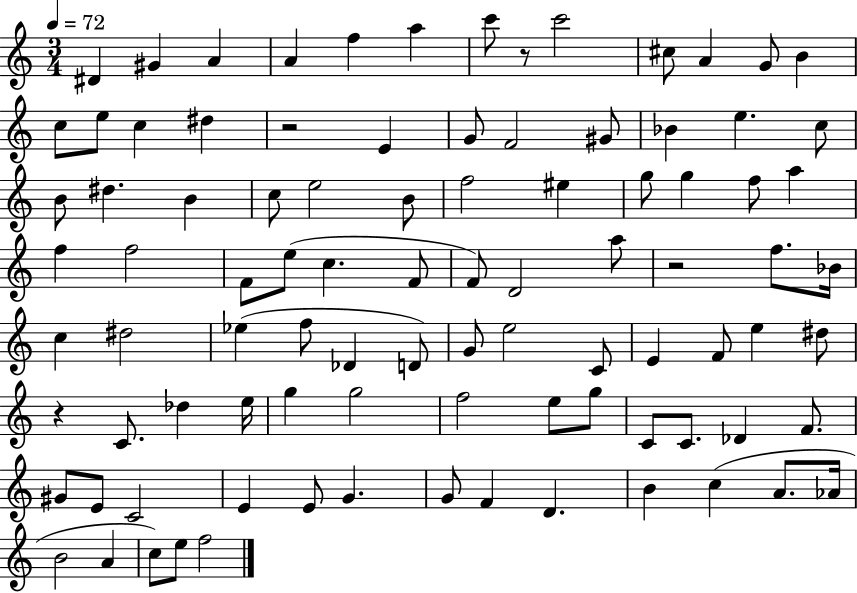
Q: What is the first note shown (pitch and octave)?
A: D#4